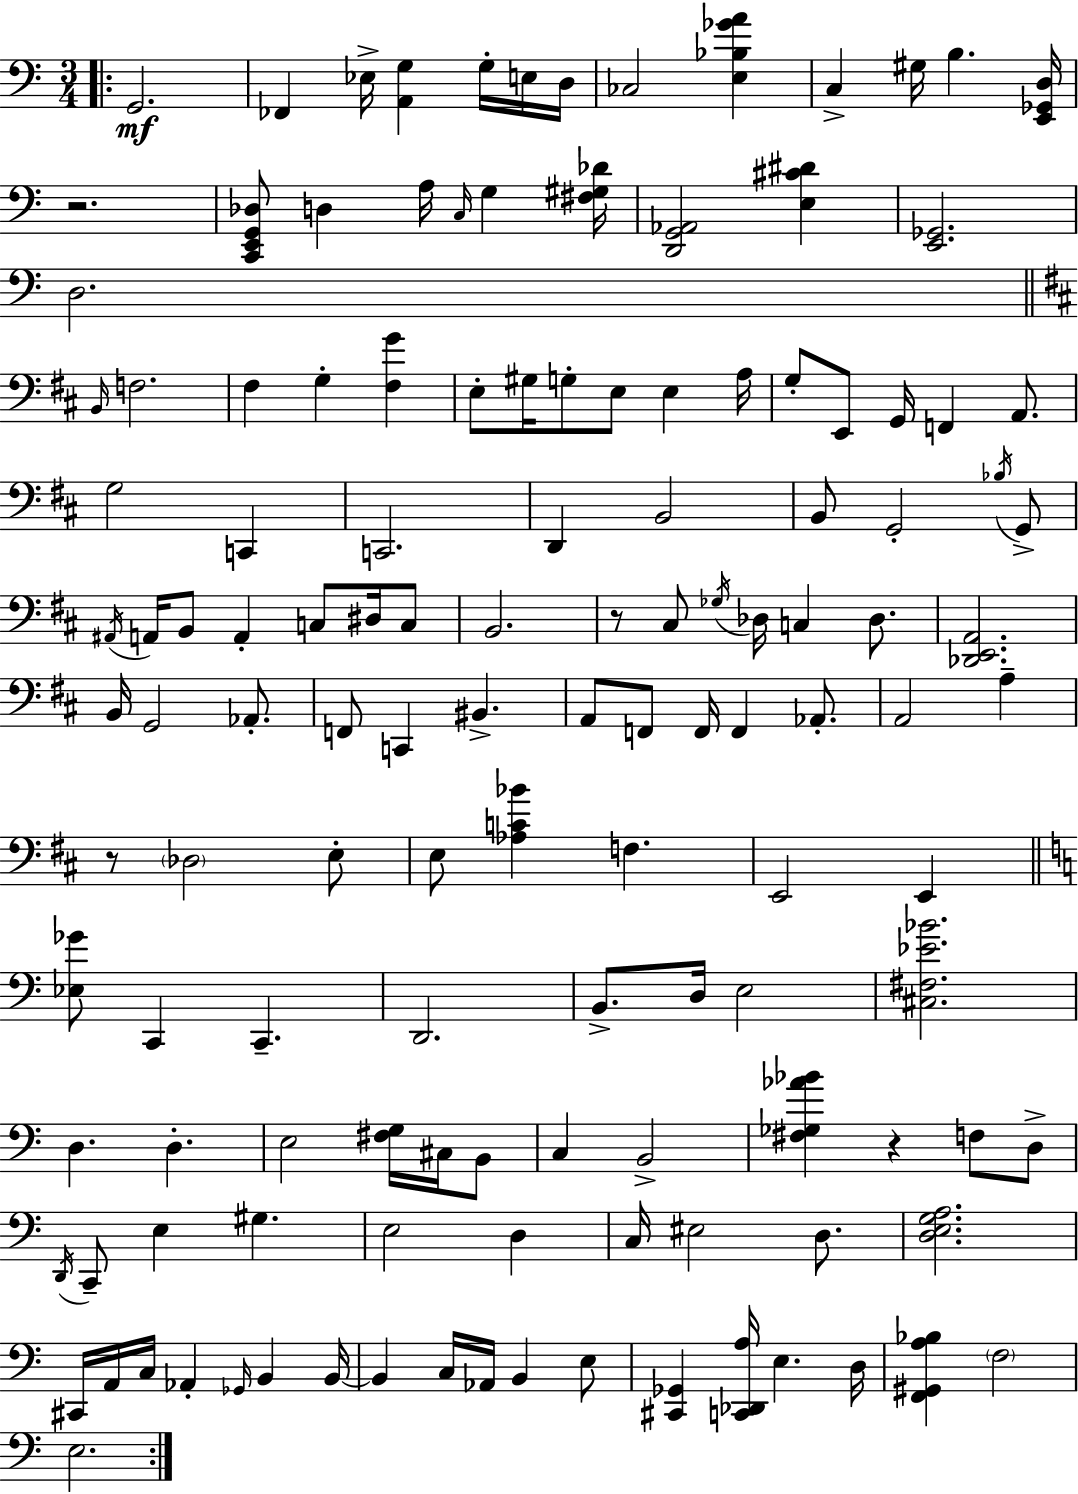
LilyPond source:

{
  \clef bass
  \numericTimeSignature
  \time 3/4
  \key a \minor
  \repeat volta 2 { \bar ".|:" g,2.\mf | fes,4 ees16-> <a, g>4 g16-. e16 d16 | ces2 <e bes ges' a'>4 | c4-> gis16 b4. <e, ges, d>16 | \break r2. | <c, e, g, des>8 d4 a16 \grace { c16 } g4 <fis gis des'>16 | <d, g, aes,>2 <e cis' dis'>4 | <e, ges,>2. | \break d2. | \bar "||" \break \key d \major \grace { b,16 } f2. | fis4 g4-. <fis g'>4 | e8-. gis16 g8-. e8 e4 a16 | g8-. e,8 g,16 f,4 a,8. | \break g2 c,4 | c,2. | d,4 b,2 | b,8 g,2-. \acciaccatura { bes16 } g,8-> | \break \acciaccatura { ais,16 } a,16 b,8 a,4-. c8 dis16 c8 | b,2. | r8 cis8 \acciaccatura { ges16 } des16 c4 des8. | <des, e, a,>2. | \break b,16 g,2 aes,8.-. | f,8 c,4 bis,4.-> | a,8 f,8 f,16 f,4 aes,8.-. | a,2 a4-- | \break r8 \parenthesize des2 e8-. | e8 <aes c' bes'>4 f4. | e,2 e,4 | \bar "||" \break \key a \minor <ees ges'>8 c,4 c,4.-- | d,2. | b,8.-> d16 e2 | <cis fis ees' bes'>2. | \break d4. d4.-. | e2 <fis g>16 cis16 b,8 | c4 b,2-> | <fis ges aes' bes'>4 r4 f8 d8-> | \break \acciaccatura { d,16 } c,8-- e4 gis4. | e2 d4 | c16 eis2 d8. | <d e g a>2. | \break cis,16 a,16 c16 aes,4-. \grace { ges,16 } b,4 b,16~ | b,4 c16 aes,16 b,4 e8 | <cis, ges,>4 <c, des, a>16 e4. d16 | <f, gis, a bes>4 \parenthesize f2 | \break e2. | }
}